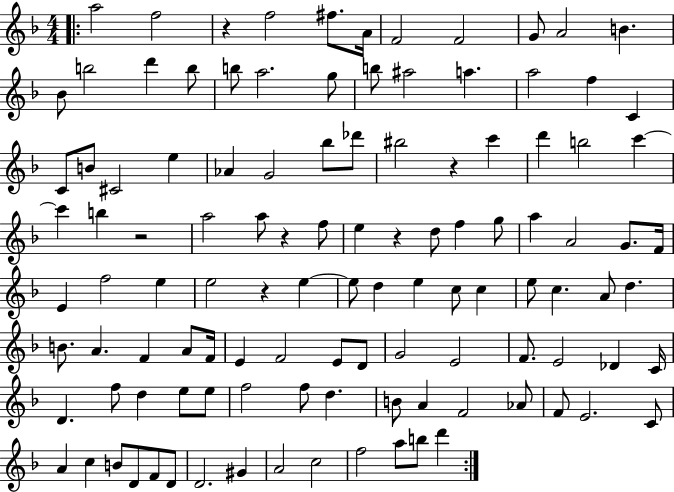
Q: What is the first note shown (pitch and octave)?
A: A5